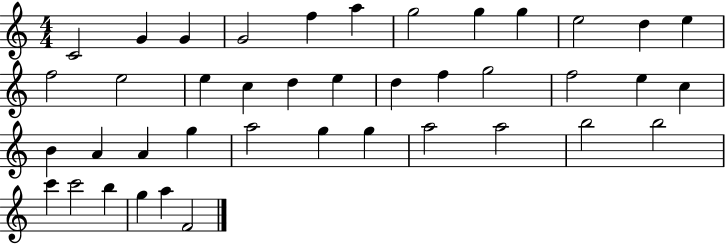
C4/h G4/q G4/q G4/h F5/q A5/q G5/h G5/q G5/q E5/h D5/q E5/q F5/h E5/h E5/q C5/q D5/q E5/q D5/q F5/q G5/h F5/h E5/q C5/q B4/q A4/q A4/q G5/q A5/h G5/q G5/q A5/h A5/h B5/h B5/h C6/q C6/h B5/q G5/q A5/q F4/h